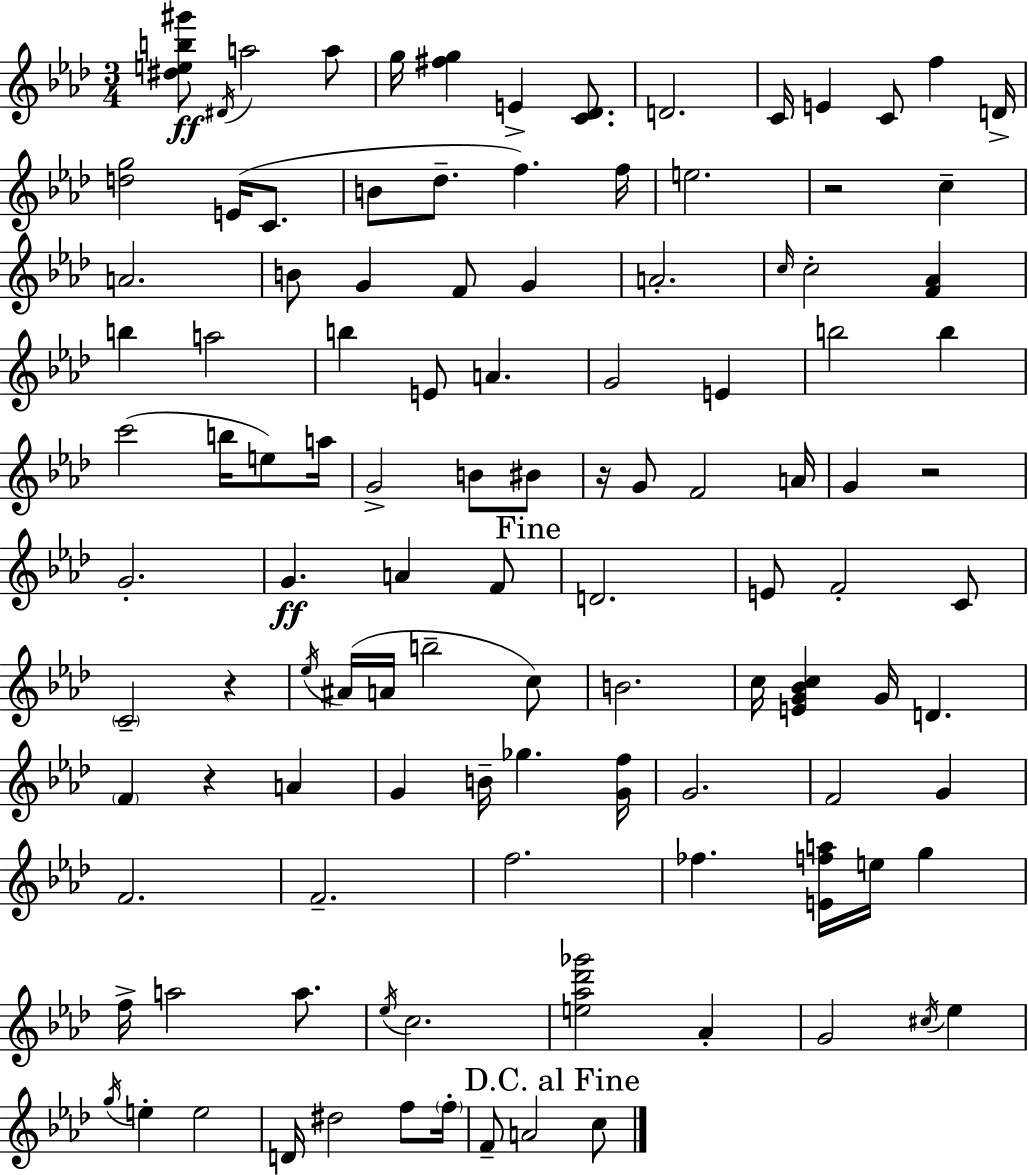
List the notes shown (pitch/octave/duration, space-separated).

[D#5,E5,B5,G#6]/e {D#4/s} A5/h A5/e G5/s [F#5,G5]/q E4/q [C4,Db4]/e. D4/h. C4/s E4/q C4/e F5/q D4/s [D5,G5]/h E4/s C4/e. B4/e Db5/e. F5/q. F5/s E5/h. R/h C5/q A4/h. B4/e G4/q F4/e G4/q A4/h. {C5/s} C5/h [F4,Ab4]/q B5/q A5/h B5/q E4/e A4/q. G4/h E4/q B5/h B5/q C6/h B5/s E5/e A5/s G4/h B4/e B#4/e R/s G4/e F4/h A4/s G4/q R/h G4/h. G4/q. A4/q F4/e D4/h. E4/e F4/h C4/e C4/h R/q {Eb5/s} A#4/s A4/s B5/h C5/e B4/h. C5/s [E4,G4,Bb4,C5]/q G4/s D4/q. F4/q R/q A4/q G4/q B4/s Gb5/q. [G4,F5]/s G4/h. F4/h G4/q F4/h. F4/h. F5/h. Fb5/q. [E4,F5,A5]/s E5/s G5/q F5/s A5/h A5/e. {Eb5/s} C5/h. [E5,Ab5,Db6,Gb6]/h Ab4/q G4/h {C#5/s} Eb5/q {G5/s} E5/q E5/h D4/s D#5/h F5/e F5/s F4/e A4/h C5/e